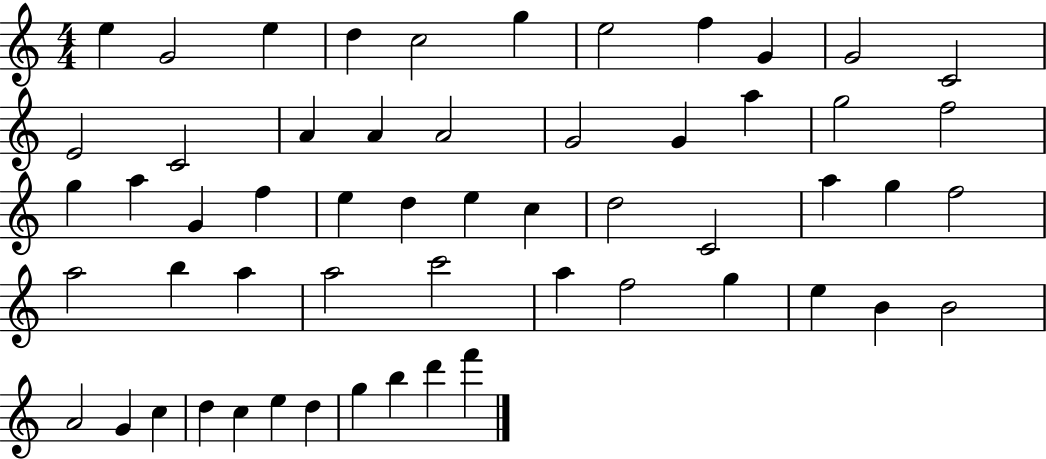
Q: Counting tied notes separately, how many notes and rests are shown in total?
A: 56